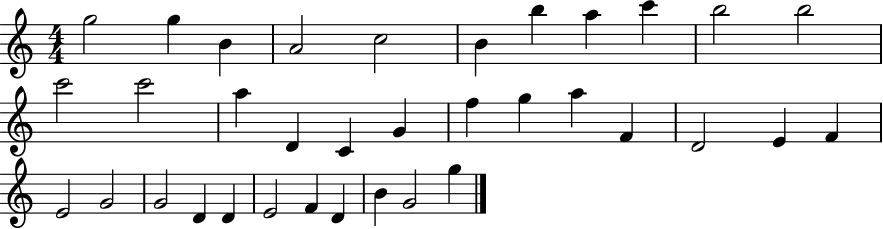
G5/h G5/q B4/q A4/h C5/h B4/q B5/q A5/q C6/q B5/h B5/h C6/h C6/h A5/q D4/q C4/q G4/q F5/q G5/q A5/q F4/q D4/h E4/q F4/q E4/h G4/h G4/h D4/q D4/q E4/h F4/q D4/q B4/q G4/h G5/q